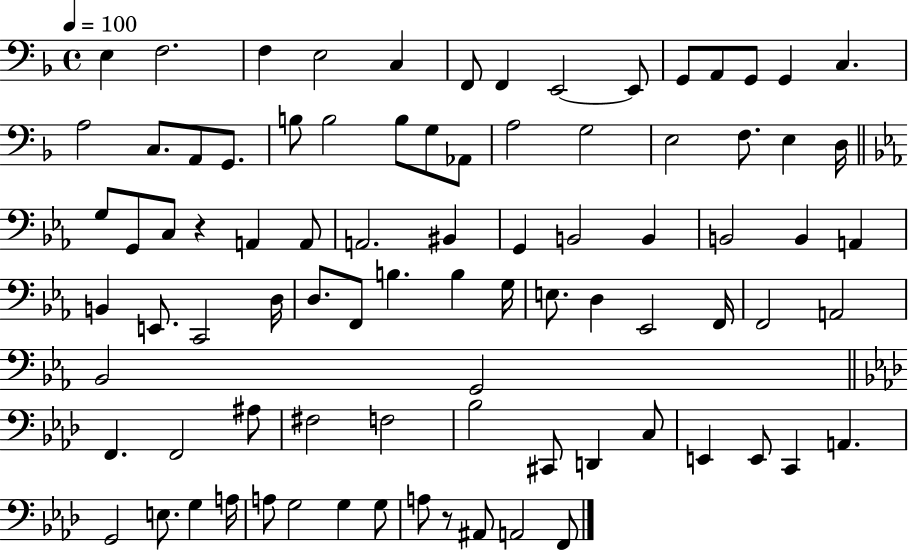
{
  \clef bass
  \time 4/4
  \defaultTimeSignature
  \key f \major
  \tempo 4 = 100
  e4 f2. | f4 e2 c4 | f,8 f,4 e,2~ e,8 | g,8 a,8 g,8 g,4 c4. | \break a2 c8. a,8 g,8. | b8 b2 b8 g8 aes,8 | a2 g2 | e2 f8. e4 d16 | \break \bar "||" \break \key ees \major g8 g,8 c8 r4 a,4 a,8 | a,2. bis,4 | g,4 b,2 b,4 | b,2 b,4 a,4 | \break b,4 e,8. c,2 d16 | d8. f,8 b4. b4 g16 | e8. d4 ees,2 f,16 | f,2 a,2 | \break bes,2 g,2 | \bar "||" \break \key f \minor f,4. f,2 ais8 | fis2 f2 | bes2 cis,8 d,4 c8 | e,4 e,8 c,4 a,4. | \break g,2 e8. g4 a16 | a8 g2 g4 g8 | a8 r8 ais,8 a,2 f,8 | \bar "|."
}